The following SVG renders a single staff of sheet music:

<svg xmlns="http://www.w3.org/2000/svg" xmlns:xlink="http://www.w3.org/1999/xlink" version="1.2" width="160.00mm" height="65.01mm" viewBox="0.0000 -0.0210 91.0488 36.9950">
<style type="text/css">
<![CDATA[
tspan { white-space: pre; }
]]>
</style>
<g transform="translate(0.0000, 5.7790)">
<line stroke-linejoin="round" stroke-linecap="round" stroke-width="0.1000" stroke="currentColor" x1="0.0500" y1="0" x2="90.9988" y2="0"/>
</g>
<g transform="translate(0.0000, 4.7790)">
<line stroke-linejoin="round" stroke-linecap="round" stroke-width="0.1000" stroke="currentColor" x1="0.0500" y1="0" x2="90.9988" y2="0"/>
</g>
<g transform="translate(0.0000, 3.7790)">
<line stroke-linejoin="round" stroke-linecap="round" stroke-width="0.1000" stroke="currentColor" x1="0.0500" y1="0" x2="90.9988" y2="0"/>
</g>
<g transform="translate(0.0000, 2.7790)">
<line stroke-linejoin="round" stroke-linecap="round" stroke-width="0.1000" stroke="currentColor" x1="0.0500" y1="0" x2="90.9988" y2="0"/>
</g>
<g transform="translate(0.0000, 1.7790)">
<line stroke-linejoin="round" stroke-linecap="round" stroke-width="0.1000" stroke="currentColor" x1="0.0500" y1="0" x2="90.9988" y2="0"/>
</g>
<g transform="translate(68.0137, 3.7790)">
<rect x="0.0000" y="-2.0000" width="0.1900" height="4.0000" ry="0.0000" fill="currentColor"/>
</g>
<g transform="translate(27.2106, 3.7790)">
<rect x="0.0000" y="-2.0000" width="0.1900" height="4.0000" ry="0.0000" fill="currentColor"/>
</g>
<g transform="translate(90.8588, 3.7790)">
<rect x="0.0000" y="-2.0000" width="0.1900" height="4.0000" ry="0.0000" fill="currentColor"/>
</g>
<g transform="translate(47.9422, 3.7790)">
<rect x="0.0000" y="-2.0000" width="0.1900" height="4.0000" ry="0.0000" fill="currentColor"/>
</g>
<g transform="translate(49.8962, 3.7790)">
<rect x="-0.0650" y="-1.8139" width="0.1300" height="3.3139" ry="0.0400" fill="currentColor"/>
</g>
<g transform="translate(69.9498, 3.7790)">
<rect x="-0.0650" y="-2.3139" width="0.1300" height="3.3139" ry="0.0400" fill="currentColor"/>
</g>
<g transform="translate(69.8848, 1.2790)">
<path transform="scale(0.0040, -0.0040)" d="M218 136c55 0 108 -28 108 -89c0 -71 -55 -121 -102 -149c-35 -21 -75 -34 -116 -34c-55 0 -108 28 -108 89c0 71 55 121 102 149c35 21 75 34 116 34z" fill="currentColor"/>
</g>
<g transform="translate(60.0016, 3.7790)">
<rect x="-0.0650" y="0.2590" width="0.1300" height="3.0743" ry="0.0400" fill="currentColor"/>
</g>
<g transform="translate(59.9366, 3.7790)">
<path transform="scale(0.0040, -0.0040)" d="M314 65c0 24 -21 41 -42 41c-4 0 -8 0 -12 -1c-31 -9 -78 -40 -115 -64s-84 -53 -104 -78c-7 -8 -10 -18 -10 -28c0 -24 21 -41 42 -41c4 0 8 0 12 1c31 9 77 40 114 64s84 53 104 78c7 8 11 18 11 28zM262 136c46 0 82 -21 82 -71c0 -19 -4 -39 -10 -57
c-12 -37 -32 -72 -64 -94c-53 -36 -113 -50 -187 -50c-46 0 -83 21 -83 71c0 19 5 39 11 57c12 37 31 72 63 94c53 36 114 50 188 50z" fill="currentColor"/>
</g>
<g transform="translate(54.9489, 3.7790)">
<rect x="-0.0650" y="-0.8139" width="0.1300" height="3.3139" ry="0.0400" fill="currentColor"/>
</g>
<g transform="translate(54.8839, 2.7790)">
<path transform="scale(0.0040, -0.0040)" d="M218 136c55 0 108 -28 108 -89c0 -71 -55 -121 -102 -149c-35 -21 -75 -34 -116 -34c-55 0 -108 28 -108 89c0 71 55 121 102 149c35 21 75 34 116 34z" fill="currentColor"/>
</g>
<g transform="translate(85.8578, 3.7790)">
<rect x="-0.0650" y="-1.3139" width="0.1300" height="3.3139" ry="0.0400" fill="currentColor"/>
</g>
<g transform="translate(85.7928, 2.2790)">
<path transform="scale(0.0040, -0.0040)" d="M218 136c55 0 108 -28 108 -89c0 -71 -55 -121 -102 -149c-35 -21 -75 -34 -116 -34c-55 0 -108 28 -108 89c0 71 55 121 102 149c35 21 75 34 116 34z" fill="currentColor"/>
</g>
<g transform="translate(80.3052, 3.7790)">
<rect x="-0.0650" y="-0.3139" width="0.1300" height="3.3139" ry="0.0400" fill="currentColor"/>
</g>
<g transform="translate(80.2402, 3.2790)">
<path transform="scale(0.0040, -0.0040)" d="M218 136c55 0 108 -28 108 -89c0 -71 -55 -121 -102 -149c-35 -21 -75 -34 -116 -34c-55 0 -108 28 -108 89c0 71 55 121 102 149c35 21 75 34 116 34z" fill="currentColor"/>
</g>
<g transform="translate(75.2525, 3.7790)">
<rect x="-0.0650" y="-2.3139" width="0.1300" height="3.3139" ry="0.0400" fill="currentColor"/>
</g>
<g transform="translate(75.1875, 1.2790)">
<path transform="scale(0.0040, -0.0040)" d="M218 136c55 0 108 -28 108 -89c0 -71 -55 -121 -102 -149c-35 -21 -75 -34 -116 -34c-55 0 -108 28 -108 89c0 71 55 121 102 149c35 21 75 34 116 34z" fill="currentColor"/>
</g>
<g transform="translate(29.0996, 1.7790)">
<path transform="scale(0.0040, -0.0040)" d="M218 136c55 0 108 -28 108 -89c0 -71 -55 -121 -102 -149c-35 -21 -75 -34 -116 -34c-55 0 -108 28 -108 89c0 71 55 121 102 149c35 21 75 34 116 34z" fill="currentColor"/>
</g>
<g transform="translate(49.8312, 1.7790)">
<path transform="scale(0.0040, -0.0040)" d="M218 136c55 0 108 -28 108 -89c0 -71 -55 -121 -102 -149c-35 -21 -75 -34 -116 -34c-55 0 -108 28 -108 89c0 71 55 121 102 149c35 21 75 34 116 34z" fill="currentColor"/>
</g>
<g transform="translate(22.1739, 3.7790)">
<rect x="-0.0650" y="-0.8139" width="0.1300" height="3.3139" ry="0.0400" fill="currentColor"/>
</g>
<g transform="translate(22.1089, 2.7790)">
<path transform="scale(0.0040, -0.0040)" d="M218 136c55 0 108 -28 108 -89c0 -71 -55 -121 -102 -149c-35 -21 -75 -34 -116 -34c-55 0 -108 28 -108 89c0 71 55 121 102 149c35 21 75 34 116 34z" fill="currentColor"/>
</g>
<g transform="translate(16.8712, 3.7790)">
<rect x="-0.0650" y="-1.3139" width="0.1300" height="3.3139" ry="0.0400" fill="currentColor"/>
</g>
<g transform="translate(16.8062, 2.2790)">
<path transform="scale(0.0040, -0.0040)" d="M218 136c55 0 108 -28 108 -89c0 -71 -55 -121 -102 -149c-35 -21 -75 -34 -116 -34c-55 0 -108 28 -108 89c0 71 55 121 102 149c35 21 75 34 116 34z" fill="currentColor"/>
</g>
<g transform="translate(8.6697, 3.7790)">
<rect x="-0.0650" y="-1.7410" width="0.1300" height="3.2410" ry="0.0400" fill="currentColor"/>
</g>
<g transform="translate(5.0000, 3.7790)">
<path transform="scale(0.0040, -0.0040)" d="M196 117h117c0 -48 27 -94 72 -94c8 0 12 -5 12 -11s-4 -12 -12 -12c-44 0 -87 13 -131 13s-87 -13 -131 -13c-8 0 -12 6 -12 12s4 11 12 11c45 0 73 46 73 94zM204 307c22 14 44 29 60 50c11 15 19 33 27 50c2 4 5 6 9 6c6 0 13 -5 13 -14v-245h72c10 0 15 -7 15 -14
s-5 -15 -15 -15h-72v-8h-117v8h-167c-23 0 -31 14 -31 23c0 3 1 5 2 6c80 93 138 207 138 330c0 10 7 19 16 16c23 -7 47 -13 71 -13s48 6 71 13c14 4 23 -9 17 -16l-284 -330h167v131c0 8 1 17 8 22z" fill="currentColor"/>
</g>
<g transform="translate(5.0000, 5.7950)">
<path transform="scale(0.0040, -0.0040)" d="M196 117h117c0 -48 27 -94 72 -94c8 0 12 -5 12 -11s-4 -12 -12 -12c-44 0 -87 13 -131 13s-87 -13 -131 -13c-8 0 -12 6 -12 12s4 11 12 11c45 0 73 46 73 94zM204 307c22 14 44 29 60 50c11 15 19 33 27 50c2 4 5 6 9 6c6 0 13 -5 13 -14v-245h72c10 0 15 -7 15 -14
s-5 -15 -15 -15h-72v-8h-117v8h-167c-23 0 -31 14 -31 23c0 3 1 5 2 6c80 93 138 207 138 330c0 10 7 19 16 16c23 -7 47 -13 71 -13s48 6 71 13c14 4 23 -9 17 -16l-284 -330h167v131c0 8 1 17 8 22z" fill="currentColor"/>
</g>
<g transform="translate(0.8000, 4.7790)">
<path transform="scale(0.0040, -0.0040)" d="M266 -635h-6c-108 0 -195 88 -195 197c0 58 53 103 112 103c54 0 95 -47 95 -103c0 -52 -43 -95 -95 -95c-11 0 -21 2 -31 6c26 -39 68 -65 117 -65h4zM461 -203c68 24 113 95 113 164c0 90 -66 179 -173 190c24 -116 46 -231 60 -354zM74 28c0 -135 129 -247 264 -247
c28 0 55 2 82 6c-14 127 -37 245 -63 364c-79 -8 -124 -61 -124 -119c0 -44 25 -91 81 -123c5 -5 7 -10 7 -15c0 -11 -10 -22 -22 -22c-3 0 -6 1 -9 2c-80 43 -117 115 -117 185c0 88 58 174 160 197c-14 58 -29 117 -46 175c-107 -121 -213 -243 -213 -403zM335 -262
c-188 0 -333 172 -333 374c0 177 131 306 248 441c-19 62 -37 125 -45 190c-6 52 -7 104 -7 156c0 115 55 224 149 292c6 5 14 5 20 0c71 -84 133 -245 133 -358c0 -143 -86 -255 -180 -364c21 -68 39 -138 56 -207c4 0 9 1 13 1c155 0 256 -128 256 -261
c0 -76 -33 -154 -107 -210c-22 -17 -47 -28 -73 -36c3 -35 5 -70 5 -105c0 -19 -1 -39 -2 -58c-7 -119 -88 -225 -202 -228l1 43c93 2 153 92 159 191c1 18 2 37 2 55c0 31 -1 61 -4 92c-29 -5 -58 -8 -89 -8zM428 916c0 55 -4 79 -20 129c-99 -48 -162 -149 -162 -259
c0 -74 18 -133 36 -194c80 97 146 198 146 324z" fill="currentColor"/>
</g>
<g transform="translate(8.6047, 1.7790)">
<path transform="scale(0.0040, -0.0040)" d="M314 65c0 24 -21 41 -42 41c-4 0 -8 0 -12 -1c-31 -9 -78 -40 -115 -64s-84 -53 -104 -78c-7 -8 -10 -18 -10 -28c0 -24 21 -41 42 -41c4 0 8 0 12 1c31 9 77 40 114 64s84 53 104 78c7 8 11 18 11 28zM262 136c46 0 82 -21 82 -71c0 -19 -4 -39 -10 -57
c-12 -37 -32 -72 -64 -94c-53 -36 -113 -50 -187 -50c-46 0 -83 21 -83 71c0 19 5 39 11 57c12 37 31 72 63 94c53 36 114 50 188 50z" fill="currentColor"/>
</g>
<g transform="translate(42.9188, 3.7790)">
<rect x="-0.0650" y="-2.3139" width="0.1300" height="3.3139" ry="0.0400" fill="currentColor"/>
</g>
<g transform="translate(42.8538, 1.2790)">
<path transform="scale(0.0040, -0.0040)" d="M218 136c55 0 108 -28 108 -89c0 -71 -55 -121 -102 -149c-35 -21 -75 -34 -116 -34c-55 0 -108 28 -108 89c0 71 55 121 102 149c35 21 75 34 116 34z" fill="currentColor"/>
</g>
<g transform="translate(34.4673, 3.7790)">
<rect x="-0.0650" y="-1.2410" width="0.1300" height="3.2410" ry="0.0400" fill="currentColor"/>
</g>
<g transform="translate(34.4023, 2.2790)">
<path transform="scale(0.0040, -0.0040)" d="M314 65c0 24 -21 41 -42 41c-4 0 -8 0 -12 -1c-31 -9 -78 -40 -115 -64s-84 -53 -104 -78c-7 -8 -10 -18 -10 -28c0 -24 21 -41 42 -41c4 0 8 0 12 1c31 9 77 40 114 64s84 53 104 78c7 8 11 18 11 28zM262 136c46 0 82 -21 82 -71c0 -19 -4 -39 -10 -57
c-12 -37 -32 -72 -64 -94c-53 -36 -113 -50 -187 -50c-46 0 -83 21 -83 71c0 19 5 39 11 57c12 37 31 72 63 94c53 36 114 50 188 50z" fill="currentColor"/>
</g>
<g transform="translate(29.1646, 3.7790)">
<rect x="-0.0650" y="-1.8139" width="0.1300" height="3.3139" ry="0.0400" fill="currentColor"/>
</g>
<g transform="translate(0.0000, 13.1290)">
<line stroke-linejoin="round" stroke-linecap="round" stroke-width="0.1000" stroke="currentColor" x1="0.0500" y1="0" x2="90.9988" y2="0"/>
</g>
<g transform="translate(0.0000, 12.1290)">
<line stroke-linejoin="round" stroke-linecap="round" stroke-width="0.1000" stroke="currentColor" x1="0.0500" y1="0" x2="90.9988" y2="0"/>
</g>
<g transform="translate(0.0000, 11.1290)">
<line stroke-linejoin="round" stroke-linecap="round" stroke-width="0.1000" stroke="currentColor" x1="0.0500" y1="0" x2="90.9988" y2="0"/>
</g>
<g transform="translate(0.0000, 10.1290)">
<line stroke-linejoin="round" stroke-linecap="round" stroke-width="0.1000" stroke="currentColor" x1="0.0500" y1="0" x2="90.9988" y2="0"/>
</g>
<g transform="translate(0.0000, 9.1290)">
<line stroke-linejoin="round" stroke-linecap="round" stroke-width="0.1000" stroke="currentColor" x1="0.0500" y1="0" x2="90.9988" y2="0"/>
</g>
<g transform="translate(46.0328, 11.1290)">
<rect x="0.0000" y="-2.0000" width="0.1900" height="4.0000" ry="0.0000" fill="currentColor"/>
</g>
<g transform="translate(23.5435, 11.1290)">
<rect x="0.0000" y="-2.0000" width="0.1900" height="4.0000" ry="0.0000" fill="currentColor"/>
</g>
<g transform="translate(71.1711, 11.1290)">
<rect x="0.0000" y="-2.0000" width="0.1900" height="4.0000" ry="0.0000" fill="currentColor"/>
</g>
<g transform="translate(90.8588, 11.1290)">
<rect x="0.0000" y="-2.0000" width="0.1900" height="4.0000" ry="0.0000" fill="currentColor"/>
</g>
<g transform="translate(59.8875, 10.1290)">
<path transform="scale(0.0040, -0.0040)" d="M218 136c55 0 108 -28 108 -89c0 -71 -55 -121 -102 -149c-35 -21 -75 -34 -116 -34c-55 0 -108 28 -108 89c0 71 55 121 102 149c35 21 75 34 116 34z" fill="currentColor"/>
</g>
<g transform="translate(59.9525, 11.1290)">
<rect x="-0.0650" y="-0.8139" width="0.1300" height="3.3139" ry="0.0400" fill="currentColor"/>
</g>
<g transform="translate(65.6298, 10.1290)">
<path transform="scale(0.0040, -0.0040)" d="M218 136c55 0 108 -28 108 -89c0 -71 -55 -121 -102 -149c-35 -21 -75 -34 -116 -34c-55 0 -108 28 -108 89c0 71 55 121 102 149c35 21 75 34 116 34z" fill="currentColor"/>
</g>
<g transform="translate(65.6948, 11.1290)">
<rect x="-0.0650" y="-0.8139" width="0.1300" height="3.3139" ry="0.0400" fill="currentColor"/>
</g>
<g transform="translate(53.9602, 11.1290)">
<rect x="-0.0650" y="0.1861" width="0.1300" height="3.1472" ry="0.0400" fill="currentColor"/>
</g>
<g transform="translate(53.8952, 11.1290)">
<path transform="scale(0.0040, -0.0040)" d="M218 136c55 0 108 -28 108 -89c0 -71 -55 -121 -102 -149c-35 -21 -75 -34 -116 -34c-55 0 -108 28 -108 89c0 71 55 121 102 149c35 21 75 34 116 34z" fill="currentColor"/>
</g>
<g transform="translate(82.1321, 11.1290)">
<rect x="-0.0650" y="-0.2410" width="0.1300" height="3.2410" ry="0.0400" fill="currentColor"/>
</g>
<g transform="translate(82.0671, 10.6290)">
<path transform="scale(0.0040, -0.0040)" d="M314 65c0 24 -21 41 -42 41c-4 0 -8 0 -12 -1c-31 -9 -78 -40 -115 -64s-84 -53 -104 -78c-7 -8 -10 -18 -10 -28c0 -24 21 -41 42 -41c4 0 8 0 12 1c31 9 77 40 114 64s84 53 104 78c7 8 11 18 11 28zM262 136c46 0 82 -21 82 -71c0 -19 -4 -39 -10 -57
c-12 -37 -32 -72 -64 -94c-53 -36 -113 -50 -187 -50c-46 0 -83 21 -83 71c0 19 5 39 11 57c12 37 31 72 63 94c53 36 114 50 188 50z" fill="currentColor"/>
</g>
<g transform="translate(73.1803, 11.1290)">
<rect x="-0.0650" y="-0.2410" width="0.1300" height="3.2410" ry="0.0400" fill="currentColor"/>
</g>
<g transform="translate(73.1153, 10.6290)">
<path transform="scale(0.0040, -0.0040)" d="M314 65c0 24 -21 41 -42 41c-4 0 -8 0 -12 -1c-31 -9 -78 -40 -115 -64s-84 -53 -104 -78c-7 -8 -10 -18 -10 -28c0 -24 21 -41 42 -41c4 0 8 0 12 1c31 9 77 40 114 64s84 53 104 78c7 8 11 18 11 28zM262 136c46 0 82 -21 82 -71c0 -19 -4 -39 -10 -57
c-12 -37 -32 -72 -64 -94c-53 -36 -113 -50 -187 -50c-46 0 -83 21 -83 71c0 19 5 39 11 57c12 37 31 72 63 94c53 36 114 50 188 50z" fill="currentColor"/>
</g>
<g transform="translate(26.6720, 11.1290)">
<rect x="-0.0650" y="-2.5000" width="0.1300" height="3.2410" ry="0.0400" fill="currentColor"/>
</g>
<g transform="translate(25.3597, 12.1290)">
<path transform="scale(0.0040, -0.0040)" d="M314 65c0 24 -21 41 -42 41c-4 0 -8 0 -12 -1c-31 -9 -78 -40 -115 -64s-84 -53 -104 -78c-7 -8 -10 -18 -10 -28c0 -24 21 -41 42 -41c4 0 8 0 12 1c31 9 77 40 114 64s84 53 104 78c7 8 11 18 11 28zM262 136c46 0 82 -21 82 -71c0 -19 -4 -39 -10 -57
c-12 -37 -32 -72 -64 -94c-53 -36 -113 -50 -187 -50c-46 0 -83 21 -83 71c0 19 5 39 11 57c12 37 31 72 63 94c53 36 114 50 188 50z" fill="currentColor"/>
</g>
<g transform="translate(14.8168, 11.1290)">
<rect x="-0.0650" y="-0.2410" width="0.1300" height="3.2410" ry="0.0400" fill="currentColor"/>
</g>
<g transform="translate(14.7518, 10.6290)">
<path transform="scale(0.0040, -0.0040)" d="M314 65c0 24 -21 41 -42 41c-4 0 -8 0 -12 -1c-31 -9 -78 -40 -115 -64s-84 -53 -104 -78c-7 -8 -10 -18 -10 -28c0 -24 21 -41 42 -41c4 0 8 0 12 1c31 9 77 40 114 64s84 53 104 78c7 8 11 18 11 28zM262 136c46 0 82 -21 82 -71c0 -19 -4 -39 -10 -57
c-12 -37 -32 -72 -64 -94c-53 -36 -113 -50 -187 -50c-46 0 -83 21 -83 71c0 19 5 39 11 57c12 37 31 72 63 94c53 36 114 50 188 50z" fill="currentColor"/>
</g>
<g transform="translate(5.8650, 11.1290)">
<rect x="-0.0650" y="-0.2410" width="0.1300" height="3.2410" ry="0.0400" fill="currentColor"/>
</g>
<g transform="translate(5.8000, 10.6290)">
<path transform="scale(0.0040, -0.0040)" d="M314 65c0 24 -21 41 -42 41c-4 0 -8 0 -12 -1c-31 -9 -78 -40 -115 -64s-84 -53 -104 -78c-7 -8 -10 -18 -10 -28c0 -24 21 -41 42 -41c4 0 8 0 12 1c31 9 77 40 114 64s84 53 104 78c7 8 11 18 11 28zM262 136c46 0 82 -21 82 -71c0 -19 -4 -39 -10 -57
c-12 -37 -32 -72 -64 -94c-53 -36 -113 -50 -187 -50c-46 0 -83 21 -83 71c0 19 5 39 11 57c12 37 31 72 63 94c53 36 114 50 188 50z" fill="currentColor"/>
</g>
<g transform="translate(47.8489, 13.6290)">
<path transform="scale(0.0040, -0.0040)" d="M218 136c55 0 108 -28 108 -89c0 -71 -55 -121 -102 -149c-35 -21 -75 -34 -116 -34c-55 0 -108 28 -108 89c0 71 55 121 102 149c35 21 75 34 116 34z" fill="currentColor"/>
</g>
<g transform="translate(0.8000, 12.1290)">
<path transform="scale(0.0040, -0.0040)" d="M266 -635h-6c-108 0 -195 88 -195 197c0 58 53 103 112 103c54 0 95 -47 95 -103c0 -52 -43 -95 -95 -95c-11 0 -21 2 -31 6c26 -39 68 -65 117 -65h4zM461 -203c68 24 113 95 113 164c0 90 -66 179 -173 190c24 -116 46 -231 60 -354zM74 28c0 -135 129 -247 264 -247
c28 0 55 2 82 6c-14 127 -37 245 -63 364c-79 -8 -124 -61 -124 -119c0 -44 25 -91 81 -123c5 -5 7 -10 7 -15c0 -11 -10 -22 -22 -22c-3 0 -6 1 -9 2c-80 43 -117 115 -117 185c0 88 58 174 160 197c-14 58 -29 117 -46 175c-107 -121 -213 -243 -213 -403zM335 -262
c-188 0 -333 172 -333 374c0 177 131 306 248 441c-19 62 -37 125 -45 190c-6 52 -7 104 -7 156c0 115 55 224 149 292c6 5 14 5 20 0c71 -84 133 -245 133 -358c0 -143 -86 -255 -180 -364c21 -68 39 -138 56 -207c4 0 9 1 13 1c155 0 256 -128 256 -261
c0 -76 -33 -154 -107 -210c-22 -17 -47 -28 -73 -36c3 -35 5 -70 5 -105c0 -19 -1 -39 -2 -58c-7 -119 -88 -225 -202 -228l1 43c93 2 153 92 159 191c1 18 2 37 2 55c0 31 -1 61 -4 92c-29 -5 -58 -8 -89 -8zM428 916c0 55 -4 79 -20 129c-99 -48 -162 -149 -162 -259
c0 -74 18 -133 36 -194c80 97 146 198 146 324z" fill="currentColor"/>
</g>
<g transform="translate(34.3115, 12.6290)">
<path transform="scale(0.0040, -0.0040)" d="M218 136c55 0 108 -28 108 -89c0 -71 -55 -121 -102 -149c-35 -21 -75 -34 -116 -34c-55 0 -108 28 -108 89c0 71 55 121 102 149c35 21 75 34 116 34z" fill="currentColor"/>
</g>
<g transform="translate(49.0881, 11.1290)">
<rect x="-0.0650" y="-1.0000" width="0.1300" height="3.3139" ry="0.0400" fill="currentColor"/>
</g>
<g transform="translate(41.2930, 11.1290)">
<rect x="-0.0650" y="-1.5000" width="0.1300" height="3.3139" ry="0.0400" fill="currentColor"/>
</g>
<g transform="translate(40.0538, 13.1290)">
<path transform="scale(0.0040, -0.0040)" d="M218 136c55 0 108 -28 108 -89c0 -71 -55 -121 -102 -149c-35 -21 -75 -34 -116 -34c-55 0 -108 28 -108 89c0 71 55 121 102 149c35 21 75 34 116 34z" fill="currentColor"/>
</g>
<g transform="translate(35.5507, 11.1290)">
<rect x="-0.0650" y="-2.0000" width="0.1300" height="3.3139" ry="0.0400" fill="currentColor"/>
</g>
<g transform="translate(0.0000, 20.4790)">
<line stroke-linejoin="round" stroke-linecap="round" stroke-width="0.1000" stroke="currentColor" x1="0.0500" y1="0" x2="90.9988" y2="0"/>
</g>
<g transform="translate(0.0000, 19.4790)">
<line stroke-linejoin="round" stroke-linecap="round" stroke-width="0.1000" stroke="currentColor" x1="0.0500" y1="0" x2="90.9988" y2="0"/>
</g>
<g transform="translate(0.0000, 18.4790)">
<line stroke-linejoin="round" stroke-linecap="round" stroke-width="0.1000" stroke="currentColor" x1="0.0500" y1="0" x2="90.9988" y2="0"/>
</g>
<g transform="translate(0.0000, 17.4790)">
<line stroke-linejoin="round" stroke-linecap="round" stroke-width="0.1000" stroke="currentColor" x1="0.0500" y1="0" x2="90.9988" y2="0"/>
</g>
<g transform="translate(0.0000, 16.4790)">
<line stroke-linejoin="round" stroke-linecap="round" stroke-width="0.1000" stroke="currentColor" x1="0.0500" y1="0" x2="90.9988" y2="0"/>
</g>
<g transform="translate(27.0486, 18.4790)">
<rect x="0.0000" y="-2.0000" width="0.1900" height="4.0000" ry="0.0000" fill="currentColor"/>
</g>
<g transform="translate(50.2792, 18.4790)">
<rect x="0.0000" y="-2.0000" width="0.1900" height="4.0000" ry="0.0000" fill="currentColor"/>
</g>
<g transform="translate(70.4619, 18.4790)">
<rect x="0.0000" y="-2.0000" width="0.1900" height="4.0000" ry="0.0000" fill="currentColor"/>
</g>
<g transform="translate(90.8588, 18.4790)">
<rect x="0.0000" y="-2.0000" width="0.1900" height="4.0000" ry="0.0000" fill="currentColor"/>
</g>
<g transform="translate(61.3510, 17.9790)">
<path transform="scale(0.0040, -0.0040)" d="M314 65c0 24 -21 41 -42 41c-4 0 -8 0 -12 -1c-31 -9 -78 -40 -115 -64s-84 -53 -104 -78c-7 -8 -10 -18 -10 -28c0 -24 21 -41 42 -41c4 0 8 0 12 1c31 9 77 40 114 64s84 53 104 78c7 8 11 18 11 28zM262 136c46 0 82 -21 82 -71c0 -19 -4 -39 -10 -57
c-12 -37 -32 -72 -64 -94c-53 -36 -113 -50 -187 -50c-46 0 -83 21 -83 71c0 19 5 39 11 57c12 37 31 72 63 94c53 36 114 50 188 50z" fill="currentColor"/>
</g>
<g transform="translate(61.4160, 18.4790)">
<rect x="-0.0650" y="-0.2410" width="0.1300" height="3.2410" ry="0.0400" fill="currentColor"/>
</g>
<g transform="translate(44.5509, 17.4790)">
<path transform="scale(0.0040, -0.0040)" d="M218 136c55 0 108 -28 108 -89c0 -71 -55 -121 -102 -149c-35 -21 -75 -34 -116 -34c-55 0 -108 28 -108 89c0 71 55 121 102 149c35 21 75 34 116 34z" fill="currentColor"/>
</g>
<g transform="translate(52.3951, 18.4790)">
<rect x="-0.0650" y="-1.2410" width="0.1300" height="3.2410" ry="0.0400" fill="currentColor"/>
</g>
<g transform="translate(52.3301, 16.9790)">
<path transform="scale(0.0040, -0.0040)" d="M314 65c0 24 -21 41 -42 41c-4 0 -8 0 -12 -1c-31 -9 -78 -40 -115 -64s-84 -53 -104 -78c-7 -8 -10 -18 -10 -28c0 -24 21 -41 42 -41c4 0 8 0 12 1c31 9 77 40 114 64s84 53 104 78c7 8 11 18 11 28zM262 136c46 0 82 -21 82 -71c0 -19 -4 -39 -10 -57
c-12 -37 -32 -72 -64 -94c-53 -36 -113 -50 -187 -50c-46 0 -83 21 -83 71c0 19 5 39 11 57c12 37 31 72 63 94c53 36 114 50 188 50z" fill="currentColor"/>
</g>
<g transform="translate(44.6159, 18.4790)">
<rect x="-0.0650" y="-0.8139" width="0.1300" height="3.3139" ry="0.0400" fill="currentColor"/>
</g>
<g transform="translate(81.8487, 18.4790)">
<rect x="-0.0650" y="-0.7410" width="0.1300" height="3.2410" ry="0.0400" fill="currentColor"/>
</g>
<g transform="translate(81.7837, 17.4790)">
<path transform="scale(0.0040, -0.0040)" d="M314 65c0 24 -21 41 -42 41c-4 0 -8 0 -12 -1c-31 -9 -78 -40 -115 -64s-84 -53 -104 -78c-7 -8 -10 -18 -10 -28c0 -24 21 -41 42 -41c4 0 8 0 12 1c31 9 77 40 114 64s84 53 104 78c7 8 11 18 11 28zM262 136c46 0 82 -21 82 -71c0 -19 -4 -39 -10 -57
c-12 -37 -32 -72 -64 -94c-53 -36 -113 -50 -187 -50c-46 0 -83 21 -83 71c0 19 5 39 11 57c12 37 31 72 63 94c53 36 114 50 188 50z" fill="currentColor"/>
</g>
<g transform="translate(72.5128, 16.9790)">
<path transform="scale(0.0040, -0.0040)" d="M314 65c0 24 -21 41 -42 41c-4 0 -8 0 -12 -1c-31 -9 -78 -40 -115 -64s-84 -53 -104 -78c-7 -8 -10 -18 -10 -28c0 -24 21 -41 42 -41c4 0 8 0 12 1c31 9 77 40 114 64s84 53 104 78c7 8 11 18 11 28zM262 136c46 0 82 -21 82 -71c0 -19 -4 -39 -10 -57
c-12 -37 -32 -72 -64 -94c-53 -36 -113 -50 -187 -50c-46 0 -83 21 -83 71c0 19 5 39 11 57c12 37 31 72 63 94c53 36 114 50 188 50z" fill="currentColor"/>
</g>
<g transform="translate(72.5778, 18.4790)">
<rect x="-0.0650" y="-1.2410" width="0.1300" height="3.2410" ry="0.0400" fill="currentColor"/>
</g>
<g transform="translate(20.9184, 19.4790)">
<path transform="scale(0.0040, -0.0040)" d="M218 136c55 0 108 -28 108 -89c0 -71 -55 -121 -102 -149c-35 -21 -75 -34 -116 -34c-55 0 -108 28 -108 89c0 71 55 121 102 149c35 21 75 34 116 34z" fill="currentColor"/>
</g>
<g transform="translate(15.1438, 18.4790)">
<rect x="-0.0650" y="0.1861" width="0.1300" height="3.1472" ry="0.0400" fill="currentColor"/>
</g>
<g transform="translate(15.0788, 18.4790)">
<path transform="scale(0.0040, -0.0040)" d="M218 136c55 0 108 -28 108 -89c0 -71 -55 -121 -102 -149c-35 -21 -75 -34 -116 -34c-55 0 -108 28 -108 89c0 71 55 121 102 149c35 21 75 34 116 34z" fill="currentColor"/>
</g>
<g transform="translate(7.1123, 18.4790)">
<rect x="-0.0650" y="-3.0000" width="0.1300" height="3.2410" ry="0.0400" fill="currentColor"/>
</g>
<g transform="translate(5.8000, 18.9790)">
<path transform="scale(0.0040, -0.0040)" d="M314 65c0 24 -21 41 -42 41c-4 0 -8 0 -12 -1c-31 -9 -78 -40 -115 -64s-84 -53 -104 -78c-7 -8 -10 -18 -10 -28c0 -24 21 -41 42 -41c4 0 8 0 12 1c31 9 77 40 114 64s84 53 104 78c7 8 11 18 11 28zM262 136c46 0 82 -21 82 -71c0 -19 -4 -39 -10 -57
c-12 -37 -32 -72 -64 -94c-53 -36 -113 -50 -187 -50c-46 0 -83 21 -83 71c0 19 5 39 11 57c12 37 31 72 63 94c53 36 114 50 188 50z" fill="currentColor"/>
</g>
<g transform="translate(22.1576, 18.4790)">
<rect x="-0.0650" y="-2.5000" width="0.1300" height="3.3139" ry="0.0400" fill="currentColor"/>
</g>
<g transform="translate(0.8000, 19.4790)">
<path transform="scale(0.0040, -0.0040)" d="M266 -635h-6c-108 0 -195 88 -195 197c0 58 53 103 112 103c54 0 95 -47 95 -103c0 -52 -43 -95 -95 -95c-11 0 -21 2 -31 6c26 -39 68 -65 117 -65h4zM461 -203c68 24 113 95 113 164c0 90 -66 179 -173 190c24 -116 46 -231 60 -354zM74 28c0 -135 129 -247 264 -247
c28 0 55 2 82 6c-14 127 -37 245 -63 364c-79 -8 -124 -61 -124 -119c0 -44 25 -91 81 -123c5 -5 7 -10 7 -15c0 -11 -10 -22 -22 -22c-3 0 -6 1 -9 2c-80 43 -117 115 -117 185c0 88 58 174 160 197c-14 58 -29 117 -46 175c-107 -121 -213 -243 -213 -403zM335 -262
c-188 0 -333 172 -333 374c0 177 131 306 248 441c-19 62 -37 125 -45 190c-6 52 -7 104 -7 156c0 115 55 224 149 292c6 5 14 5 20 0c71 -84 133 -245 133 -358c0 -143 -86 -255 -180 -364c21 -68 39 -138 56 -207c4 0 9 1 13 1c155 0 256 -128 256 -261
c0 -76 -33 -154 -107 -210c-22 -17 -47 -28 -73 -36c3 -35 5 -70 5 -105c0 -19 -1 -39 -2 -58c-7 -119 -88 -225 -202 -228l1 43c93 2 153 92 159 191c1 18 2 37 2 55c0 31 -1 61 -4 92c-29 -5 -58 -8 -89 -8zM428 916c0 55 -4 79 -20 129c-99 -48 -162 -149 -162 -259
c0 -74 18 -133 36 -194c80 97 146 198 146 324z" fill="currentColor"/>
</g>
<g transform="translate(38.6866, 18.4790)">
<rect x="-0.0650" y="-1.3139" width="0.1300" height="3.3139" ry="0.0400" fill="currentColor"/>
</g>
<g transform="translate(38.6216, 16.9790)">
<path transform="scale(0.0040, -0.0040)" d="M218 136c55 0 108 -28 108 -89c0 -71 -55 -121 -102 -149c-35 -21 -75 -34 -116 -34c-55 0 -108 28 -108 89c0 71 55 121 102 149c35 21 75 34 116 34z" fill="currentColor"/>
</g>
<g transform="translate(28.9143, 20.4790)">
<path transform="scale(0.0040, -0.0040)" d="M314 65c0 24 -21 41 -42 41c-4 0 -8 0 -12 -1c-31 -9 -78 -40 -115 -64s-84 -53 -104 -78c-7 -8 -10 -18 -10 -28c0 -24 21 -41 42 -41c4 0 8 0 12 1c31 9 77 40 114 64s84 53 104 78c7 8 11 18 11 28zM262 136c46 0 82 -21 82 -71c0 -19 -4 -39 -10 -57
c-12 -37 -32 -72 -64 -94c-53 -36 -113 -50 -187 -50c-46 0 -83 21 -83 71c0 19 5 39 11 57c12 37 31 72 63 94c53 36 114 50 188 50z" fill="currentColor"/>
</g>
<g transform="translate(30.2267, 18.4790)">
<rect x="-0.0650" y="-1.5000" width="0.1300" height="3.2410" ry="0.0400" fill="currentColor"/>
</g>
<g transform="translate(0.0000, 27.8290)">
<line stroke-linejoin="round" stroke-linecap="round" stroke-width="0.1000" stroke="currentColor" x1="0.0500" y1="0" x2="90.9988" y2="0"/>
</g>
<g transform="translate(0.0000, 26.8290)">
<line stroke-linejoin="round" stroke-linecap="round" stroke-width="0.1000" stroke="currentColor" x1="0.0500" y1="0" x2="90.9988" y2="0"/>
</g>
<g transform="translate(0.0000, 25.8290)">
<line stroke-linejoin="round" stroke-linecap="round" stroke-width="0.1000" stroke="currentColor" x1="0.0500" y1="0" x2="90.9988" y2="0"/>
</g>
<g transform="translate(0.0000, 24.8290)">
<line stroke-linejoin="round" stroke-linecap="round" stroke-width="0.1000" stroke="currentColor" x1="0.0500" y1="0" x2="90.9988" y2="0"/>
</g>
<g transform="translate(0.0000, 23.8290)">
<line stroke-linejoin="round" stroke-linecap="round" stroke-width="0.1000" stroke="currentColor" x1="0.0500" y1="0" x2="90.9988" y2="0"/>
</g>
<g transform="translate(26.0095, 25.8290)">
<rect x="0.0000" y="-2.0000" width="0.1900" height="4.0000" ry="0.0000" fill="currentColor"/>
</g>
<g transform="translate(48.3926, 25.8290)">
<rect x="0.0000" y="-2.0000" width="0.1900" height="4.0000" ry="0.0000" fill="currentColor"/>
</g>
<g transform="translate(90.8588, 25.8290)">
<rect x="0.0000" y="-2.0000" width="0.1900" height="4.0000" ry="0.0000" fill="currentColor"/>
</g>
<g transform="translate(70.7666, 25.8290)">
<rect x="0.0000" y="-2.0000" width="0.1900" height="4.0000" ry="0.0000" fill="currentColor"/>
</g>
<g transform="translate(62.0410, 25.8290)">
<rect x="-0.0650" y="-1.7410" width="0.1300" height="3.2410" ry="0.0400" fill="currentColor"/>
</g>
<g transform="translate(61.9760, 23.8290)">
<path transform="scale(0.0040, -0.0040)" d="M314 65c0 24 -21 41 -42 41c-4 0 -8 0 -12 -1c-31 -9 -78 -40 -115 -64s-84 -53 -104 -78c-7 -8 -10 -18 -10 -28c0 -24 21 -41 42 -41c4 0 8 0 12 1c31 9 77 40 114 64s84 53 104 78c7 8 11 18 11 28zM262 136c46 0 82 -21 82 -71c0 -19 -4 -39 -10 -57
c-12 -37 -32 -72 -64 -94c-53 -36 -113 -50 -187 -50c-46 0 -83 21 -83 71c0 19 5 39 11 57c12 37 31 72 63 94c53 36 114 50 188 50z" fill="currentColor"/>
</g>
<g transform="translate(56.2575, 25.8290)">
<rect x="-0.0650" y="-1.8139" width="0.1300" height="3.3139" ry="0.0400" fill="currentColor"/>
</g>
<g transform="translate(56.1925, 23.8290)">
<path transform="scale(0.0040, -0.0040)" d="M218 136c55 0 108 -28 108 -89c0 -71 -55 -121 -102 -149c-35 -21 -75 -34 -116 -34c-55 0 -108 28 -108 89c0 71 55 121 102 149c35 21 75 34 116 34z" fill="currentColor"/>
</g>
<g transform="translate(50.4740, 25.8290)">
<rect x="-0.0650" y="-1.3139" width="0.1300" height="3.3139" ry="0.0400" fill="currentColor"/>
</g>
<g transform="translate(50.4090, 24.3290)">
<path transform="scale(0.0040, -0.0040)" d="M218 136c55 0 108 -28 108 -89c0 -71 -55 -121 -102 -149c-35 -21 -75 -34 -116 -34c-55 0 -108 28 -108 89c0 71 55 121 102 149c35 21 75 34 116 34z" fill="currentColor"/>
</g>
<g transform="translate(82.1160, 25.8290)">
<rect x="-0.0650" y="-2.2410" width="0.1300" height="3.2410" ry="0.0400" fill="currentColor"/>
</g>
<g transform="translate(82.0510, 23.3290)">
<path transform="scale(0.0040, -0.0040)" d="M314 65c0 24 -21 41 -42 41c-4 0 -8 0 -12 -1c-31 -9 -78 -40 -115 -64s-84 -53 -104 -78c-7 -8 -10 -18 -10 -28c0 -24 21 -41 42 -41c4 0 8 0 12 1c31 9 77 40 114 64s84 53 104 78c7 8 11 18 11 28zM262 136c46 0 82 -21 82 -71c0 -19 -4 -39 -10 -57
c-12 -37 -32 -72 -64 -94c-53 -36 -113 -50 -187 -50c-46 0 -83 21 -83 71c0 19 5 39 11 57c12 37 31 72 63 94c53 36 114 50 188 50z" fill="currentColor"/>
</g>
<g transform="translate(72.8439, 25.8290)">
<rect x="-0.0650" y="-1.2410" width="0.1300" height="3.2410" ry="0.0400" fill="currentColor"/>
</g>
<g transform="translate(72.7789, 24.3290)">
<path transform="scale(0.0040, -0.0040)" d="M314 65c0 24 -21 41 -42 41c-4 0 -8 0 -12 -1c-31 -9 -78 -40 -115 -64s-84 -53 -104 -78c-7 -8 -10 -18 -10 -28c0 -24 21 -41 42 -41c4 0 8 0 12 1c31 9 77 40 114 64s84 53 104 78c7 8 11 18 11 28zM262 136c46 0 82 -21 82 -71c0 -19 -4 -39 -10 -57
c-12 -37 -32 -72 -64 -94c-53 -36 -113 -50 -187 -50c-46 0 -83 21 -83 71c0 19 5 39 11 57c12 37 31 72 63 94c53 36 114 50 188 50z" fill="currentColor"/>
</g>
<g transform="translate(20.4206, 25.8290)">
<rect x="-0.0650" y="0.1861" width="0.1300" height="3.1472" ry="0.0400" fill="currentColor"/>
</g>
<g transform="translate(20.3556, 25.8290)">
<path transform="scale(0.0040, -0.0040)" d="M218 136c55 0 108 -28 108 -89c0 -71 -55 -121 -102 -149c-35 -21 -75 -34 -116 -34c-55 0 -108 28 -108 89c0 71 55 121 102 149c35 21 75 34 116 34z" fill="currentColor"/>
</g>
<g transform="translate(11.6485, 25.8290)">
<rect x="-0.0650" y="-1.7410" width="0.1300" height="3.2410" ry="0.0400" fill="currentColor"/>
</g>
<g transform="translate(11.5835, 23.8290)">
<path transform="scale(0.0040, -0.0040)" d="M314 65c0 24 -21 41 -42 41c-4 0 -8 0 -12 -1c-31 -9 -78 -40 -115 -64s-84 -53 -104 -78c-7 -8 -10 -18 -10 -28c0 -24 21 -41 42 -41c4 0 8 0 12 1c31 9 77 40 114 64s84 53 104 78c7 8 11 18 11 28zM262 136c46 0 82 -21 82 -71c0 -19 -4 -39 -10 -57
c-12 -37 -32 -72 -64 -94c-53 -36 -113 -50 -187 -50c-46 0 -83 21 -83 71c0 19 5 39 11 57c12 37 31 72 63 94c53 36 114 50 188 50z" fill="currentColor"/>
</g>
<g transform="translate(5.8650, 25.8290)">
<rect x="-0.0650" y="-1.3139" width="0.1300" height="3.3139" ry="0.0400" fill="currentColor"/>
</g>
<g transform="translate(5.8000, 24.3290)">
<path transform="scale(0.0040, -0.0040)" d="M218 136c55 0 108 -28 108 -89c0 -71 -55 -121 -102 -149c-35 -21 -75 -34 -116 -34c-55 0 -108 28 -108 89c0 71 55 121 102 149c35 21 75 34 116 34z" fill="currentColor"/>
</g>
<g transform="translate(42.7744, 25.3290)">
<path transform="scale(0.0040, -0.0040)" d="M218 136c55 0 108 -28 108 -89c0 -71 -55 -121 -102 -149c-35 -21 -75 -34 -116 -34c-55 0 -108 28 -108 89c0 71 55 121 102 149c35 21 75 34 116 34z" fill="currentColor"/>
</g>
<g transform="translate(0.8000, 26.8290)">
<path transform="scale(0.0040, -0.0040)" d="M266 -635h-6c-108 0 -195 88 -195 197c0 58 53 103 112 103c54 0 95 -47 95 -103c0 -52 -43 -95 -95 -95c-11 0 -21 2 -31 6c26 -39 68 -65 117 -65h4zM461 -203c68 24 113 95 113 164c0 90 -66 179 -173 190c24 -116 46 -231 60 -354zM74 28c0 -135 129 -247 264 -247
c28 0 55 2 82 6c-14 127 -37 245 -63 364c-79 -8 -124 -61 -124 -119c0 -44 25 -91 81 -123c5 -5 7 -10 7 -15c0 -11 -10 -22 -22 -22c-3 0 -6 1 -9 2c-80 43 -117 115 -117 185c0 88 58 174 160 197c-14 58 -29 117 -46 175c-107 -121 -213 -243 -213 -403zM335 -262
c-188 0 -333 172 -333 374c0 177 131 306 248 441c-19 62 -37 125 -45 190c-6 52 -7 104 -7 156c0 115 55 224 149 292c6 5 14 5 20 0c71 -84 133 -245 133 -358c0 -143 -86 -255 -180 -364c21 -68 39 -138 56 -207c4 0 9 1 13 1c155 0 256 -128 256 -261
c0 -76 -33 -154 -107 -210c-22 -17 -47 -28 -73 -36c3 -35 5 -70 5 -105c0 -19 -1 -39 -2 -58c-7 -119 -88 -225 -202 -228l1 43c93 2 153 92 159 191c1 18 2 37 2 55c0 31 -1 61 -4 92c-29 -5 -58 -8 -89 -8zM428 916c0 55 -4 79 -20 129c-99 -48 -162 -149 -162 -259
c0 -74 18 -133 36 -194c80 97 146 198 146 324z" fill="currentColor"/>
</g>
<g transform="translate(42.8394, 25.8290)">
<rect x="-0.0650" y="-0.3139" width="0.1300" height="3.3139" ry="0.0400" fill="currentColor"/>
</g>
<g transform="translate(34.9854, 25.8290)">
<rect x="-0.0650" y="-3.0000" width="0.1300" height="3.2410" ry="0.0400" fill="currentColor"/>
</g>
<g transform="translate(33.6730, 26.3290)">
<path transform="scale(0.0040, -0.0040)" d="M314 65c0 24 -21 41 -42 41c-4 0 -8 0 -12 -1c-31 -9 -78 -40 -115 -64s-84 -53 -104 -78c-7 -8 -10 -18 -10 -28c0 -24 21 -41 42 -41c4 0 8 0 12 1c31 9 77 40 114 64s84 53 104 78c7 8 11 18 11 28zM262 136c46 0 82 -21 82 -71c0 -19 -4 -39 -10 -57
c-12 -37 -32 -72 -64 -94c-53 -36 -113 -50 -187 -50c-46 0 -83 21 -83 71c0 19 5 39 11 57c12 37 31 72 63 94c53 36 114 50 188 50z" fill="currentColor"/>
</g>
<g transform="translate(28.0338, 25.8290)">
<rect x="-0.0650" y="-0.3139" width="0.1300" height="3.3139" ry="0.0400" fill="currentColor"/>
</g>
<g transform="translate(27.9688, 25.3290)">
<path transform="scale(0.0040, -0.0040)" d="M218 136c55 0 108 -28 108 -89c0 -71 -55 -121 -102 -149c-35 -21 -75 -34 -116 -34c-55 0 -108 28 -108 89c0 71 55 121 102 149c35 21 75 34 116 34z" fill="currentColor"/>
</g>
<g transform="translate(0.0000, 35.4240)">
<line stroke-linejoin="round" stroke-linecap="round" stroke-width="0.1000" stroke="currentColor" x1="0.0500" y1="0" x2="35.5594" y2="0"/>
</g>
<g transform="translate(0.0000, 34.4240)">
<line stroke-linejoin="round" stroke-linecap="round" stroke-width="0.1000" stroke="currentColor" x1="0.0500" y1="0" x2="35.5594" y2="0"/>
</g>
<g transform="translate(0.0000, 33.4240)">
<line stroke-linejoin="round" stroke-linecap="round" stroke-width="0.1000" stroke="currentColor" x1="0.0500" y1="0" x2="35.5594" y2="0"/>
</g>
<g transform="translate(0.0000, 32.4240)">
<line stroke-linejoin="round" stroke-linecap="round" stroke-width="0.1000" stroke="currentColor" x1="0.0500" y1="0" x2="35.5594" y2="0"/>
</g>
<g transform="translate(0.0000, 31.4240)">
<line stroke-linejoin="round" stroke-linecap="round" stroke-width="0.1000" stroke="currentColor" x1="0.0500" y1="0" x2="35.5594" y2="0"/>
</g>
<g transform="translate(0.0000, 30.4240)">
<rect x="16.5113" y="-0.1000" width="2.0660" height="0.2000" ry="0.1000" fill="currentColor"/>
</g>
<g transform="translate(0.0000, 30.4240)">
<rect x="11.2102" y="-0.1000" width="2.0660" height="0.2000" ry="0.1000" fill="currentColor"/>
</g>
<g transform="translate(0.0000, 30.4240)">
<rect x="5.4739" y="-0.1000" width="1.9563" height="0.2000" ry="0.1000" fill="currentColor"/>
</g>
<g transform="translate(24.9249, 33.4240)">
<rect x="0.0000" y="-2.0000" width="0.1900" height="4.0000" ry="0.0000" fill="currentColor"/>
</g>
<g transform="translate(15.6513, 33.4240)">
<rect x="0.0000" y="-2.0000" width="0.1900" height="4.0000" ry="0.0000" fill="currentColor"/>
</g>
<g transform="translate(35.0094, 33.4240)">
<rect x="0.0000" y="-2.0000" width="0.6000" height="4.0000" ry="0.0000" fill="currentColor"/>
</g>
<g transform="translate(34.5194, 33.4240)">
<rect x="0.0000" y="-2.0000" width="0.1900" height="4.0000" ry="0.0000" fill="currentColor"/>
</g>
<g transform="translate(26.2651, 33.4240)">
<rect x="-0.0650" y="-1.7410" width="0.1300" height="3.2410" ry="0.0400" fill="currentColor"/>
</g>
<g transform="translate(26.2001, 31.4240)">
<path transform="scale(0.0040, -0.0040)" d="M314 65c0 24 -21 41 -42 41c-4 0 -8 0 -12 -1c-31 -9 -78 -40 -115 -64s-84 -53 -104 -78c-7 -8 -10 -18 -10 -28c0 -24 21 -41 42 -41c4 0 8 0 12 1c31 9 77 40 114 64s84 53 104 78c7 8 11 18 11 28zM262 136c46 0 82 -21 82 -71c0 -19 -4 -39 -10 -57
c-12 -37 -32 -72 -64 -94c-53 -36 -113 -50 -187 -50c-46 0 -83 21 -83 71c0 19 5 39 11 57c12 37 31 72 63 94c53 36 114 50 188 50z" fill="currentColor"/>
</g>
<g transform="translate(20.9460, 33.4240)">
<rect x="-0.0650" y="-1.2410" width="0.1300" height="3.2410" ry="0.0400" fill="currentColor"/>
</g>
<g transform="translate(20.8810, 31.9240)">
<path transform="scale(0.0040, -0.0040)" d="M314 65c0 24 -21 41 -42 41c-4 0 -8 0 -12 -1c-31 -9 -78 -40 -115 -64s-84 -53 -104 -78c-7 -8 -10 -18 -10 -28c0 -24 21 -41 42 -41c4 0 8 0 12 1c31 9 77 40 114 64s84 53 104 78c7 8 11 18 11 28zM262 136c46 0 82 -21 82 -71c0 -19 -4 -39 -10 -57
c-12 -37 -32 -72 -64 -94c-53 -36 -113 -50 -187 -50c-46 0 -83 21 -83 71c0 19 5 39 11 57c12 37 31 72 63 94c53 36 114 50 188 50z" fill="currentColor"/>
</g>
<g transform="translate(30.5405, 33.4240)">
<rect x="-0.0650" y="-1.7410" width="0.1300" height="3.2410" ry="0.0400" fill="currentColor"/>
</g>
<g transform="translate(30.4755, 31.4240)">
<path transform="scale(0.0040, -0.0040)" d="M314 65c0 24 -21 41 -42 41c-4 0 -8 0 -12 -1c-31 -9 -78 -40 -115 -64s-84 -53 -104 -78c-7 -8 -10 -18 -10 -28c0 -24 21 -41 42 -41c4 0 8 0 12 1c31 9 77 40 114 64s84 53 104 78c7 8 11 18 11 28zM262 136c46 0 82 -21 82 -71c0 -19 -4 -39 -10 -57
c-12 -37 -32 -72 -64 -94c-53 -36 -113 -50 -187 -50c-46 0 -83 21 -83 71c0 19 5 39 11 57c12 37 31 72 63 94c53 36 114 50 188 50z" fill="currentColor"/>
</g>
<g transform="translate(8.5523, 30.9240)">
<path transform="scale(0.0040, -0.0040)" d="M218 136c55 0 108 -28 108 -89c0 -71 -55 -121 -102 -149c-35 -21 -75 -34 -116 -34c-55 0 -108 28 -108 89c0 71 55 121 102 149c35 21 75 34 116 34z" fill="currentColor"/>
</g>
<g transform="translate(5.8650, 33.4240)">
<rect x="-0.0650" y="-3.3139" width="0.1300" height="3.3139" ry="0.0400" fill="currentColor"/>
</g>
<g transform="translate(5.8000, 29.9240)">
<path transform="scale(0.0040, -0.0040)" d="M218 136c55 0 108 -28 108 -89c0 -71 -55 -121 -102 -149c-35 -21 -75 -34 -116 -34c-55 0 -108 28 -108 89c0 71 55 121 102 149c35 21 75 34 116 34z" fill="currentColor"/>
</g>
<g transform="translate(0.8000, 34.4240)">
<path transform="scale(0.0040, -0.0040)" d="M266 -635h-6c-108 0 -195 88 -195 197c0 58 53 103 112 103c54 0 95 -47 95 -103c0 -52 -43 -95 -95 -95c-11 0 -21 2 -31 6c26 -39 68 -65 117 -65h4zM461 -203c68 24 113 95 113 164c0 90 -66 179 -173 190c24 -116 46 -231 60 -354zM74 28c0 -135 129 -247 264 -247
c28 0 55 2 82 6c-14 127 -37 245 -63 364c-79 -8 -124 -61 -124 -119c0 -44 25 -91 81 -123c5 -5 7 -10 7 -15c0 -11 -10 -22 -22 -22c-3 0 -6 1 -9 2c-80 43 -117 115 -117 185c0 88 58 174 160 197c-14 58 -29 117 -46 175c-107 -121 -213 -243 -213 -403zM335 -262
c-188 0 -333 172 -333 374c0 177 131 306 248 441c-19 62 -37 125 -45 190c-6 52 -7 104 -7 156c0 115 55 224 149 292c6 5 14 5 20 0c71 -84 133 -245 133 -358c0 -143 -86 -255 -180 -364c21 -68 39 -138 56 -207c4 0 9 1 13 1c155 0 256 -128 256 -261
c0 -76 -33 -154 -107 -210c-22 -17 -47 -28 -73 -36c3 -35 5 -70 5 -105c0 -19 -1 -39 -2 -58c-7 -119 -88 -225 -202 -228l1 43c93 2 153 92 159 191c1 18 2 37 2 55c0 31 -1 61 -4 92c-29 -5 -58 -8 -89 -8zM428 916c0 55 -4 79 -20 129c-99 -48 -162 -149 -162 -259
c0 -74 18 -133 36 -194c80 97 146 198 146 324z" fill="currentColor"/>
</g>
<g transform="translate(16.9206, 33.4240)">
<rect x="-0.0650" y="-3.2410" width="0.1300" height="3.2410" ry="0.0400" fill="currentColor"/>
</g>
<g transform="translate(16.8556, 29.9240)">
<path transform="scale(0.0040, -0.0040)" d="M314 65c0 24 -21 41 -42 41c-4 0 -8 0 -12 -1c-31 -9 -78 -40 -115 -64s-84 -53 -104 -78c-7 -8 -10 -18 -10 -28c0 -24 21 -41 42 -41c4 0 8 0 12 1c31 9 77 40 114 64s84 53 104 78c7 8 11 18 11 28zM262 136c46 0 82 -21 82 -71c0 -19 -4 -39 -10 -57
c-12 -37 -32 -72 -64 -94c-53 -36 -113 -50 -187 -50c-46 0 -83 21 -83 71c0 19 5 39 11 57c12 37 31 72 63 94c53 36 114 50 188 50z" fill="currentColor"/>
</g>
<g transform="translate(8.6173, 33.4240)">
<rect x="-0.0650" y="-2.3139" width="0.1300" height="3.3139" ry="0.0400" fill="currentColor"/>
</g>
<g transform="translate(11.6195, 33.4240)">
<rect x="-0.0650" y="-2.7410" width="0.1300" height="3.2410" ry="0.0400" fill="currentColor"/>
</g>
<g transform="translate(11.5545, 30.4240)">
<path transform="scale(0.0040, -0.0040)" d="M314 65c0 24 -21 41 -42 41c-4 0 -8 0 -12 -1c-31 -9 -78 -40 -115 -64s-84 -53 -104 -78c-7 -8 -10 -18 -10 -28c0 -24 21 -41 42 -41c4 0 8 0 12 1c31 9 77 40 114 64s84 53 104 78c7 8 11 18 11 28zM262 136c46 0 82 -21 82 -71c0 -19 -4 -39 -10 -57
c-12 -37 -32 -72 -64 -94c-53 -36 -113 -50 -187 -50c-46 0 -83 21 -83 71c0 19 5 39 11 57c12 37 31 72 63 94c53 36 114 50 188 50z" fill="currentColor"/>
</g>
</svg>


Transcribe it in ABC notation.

X:1
T:
M:4/4
L:1/8
K:C
f4 e2 d2 | f2 e4 g2 | f2 d2 B4 | g2 g2 c2 e2 |
c4 c4 | G4 F2 E2 | D2 B2 d2 d2 | c4 c4 |
A4 B2 G2 | E4 e2 d2 | e4 c4 | e4 d4 |
e2 f4 B2 | c2 A4 c2 | e2 f2 f4 | e4 g4 |
b2 g2 a4 | b4 e4 | f4 f4 |]